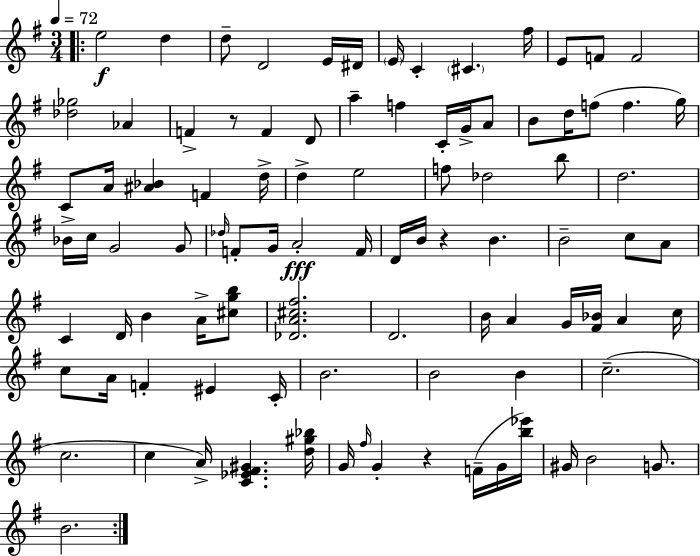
X:1
T:
M:3/4
L:1/8
Q:1/4=72
K:G
|: !f!e4 d2 | !tenuto!d D4 E/2 ^D/2 | E/2 .C2 ^C3 f/2 | E =F =F4 |
[_d_g]4 _A2 | !accent!=F2 z =F2 D | !tenuto!a2 =f2 .C/2 !accent!G/2 A | B d/2 (=f =f3 g/2) |
C A/2 [^A_B]2 =F2 !accent!d/2 | !accent!d2 e4 | =f _d4 b | d6 |
!accent!_B/2 c/2 G4 G | {_d/2} .=F G/2 !fff!.A4 =F/2 | D/2 B/2 z2 B3 | !tenuto!B4 c A |
C2 D/2 B2 !accent!A/2 [^cgb] | [_DA^cf]6 | D6 | B/2 A2 G/2 [F_B]/2 A2 c/2 |
c A/2 .=F2 ^E2 .C/2 | B6 | B4 B2 | (!tenuto!c6 |
c6 | c2 !accent!A/2) [C_EF^G]3 [d^g_b]/2 | G/2 {f/2} .G2 z2 (!tenuto!=F/2 G/2 [b_e']/2) | ^G/2 B4 =G3/2 |
B6 :|